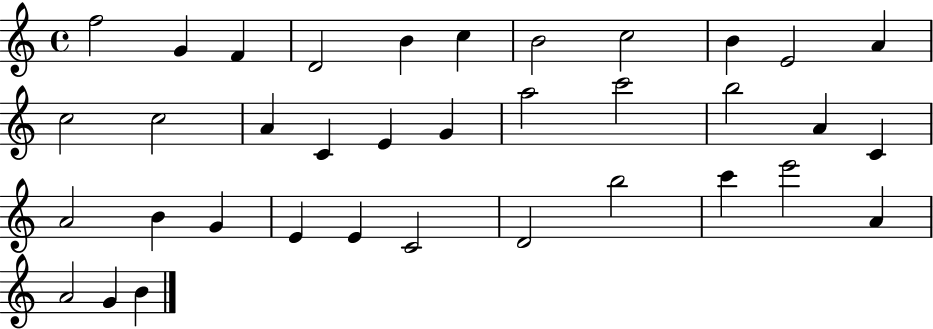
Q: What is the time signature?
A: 4/4